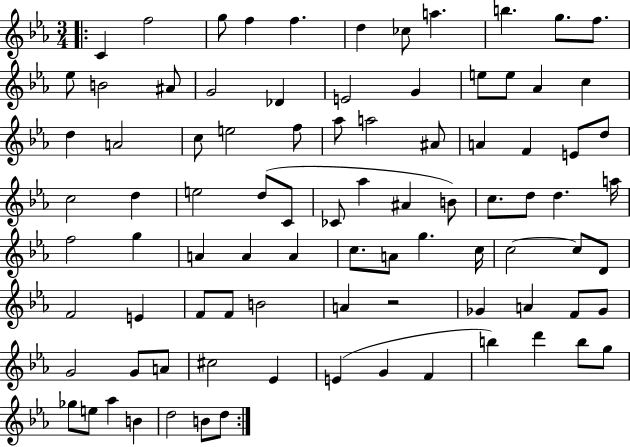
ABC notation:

X:1
T:
M:3/4
L:1/8
K:Eb
|: C2 f4 | g f2 f3 | d2 _c =a3 | =b3 g3/2 f3/2 |
e =B4 ^A | G4 _D2 | =E4 G2 | =e =e A2 c2 |
d2 =A4 | c =e4 f | a =a4 ^A | =A2 F2 =E d |
c4 d2 | =e4 (d C | _C a2 ^A2 =B) | c3/2 d d3 =a/2 |
f4 g2 | =A2 =A2 =A2 | c3/2 =A g3 c/2 | c4- c D |
F4 =E2 | F F =B4 | =A2 z4 | _G2 =A2 F _G |
G4 G =A | ^c4 E2 | (=E2 G2 F2 | =b2) d'2 =b g |
_g =e a2 =B2 | d4 =B d :|